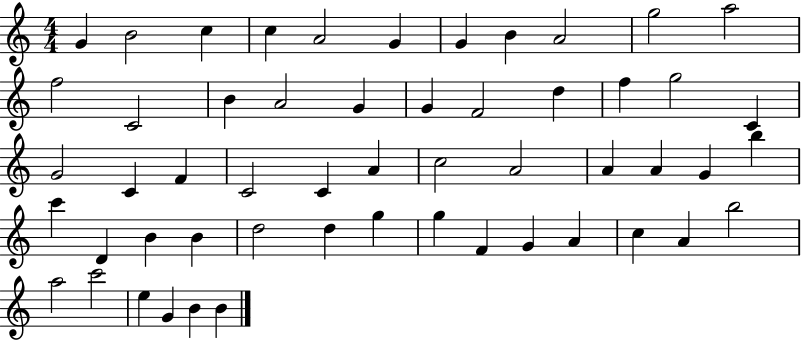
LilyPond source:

{
  \clef treble
  \numericTimeSignature
  \time 4/4
  \key c \major
  g'4 b'2 c''4 | c''4 a'2 g'4 | g'4 b'4 a'2 | g''2 a''2 | \break f''2 c'2 | b'4 a'2 g'4 | g'4 f'2 d''4 | f''4 g''2 c'4 | \break g'2 c'4 f'4 | c'2 c'4 a'4 | c''2 a'2 | a'4 a'4 g'4 b''4 | \break c'''4 d'4 b'4 b'4 | d''2 d''4 g''4 | g''4 f'4 g'4 a'4 | c''4 a'4 b''2 | \break a''2 c'''2 | e''4 g'4 b'4 b'4 | \bar "|."
}